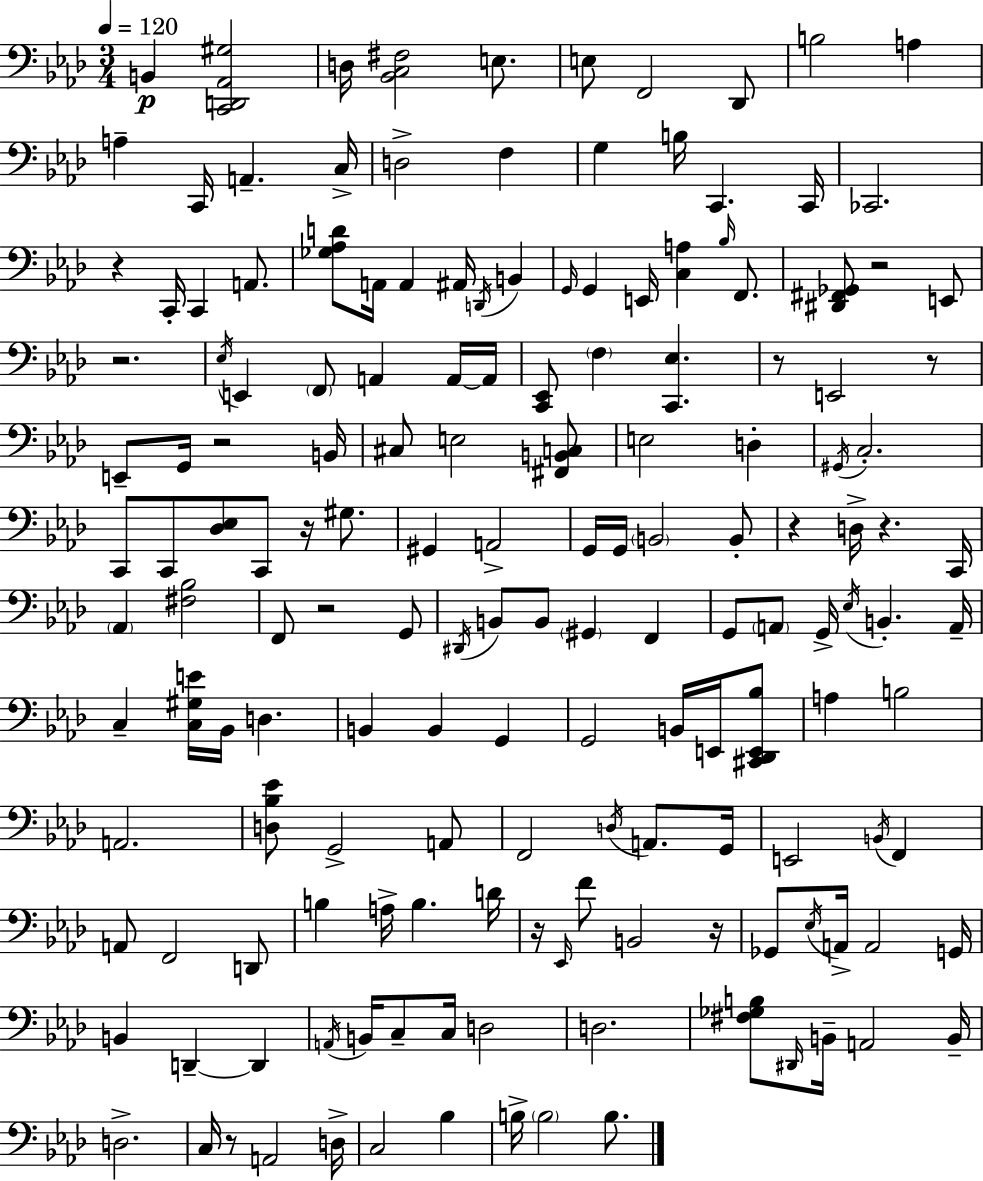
{
  \clef bass
  \numericTimeSignature
  \time 3/4
  \key aes \major
  \tempo 4 = 120
  b,4\p <c, d, aes, gis>2 | d16 <bes, c fis>2 e8. | e8 f,2 des,8 | b2 a4 | \break a4-- c,16 a,4.-- c16-> | d2-> f4 | g4 b16 c,4. c,16 | ces,2. | \break r4 c,16-. c,4 a,8. | <ges aes d'>8 a,16 a,4 ais,16 \acciaccatura { d,16 } b,4 | \grace { g,16 } g,4 e,16 <c a>4 \grace { bes16 } f,8. | <dis, fis, ges,>8 r2 e,8 | \break r2. | \acciaccatura { ees16 } e,4 \parenthesize f,8 a,4 a,16~ a,16 | <c, ees,>8 \parenthesize f4 <c, ees>4. | r8 e,2 r8 | \break e,8-- g,16 r2 b,16 | cis8 e2 <fis, b, c>8 | e2 d4-. | \acciaccatura { gis,16 } c2.-. | \break c,8 c,8 <des ees>8 c,8 r16 gis8. | gis,4 a,2-> | g,16 g,16 \parenthesize b,2 b,8-. | r4 d16-> r4. c,16 | \break \parenthesize aes,4 <fis bes>2 | f,8 r2 g,8 | \acciaccatura { dis,16 } b,8 b,8 \parenthesize gis,4 f,4 | g,8 \parenthesize a,8 g,16-> \acciaccatura { ees16 } b,4.-. a,16-- | \break c4-- <c gis e'>16 bes,16 d4. | b,4 b,4 g,4 | g,2 b,16 e,16 <cis, des, e, bes>8 | a4 b2 | \break a,2. | <d bes ees'>8 g,2-> a,8 | f,2 \acciaccatura { d16 } a,8. g,16 | e,2 \acciaccatura { b,16 } f,4 | \break a,8 f,2 d,8 | b4 a16-> b4. d'16 | r16 \grace { ees,16 } f'8 b,2 r16 | ges,8 \acciaccatura { ees16 } a,16-> a,2 g,16 | \break b,4 d,4--~ d,4 | \acciaccatura { a,16 } b,16 c8-- c16 d2 | d2. | <fis ges b>8 \grace { dis,16 } b,16-- a,2 b,16-- | \break d2.-> | c16 r8 a,2 d16-> | c2 bes4 | b16-> \parenthesize b2 b8. | \break \bar "|."
}